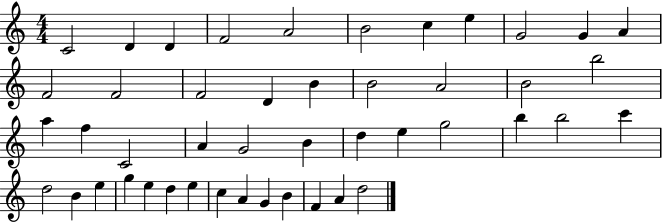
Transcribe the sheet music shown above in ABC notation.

X:1
T:
M:4/4
L:1/8
K:C
C4 D2 D2 | F4 A4 | B4 c2 e2 | G4 G2 A2 |
F4 F4 | F4 D2 B2 | B4 A4 | B4 b4 |
a2 f2 C4 | A2 G4 B2 | d2 e2 g4 | b2 b4 c'2 |
d4 B2 e2 | g2 e2 d2 e2 | c2 A2 G2 B2 | F2 A2 d4 |]